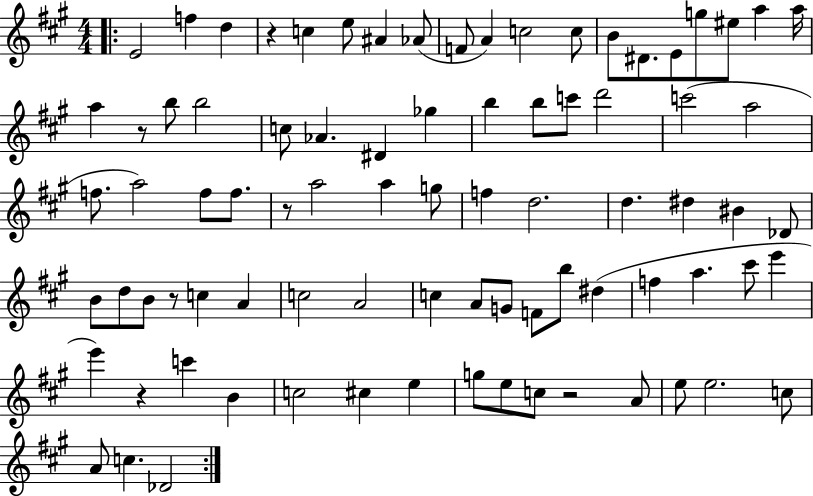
X:1
T:
M:4/4
L:1/8
K:A
|: E4 =f2 d2 | z2 =c2 e ^A2 (_A | =F A2) =c4 =c | B ^D3/2 E =g ^e a2 a/2 |
a2 z b b4 | =c _A3 ^D2 _g2 | b2 b =c' d'4 | (=c'4 a4 |
=f3/2 a4) =f =f3/2 | z a4 a2 =g | =f2 d6 | d3 ^d2 ^B2 _D |
B d B z =c2 A2 | =c4 A4 | =c2 A =G =F b (^d2 | =f2 a3 c' e'2 |
e'2) z2 =c'2 B2 | =c4 ^c2 e2 | =g e =c z4 A | e e6 =c |
A =c3 _D4 :|